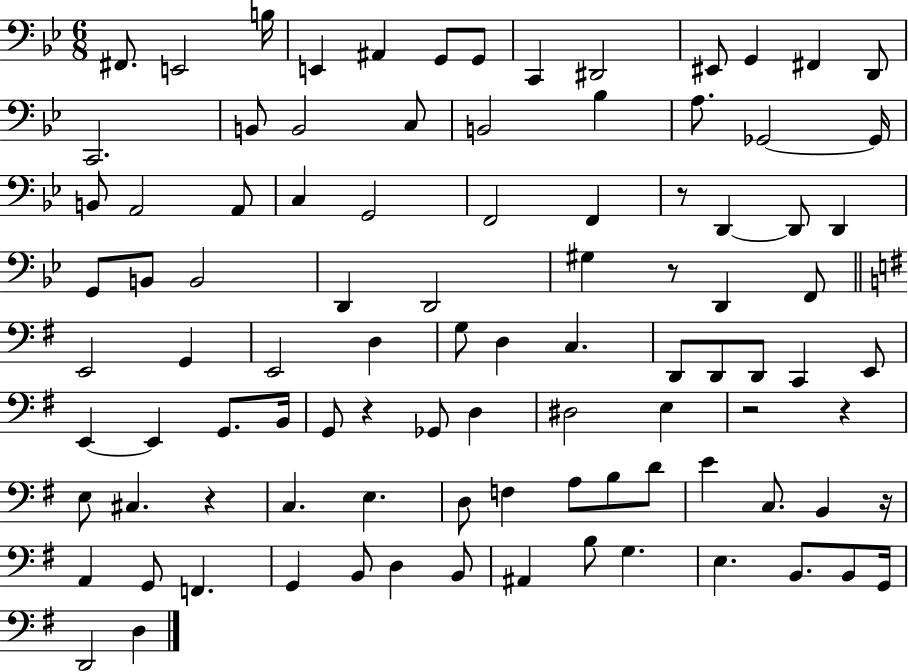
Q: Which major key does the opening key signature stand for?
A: Bb major